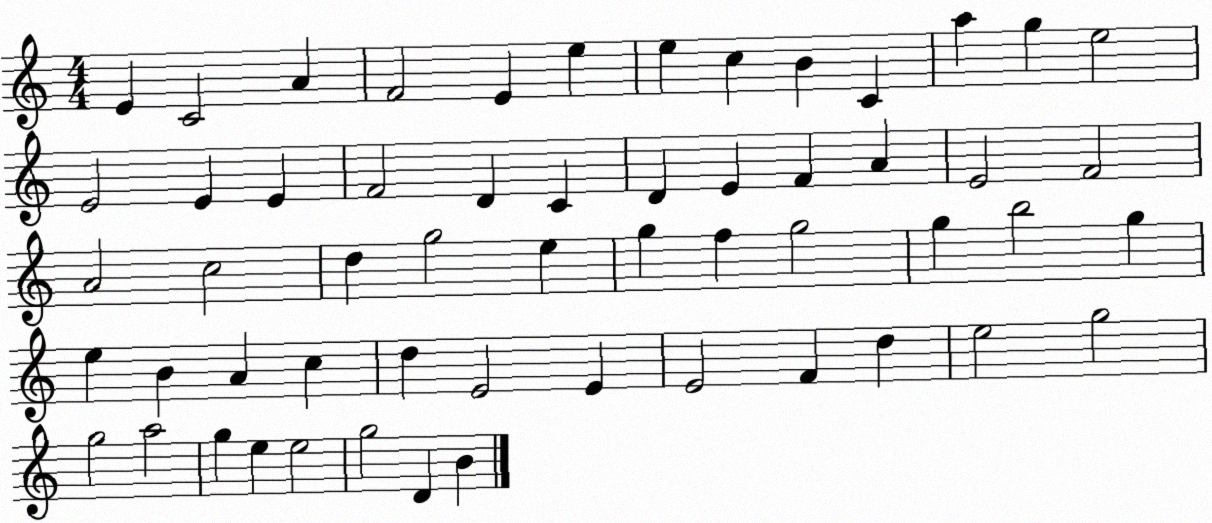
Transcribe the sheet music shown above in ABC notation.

X:1
T:
M:4/4
L:1/8
K:C
E2 C4 A2 | F4 E2 e2 | e2 c2 B2 C2 | a2 g2 e4 |
E4 E2 E2 | F4 D2 C2 | D2 E2 F2 A2 | E4 F4 |
A4 c4 | d2 g4 e2 | g2 f2 g4 | g2 b4 g2 |
e2 B2 A2 c2 | d2 E4 E2 | E4 F2 d2 | e4 g4 |
g4 a4 | g2 e2 e4 | g4 D2 B2 |]